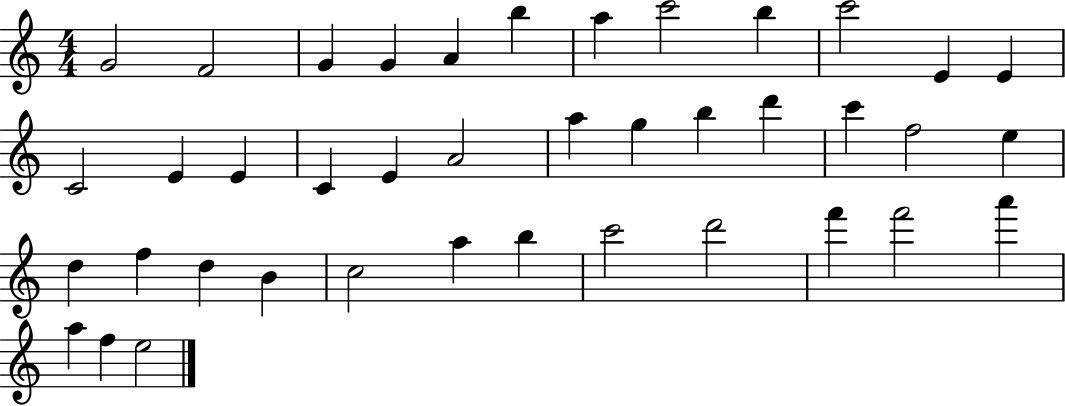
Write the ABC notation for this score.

X:1
T:
M:4/4
L:1/8
K:C
G4 F4 | G2 G2 A2 b2 | a2 c'4 b2 | c'4 E2 E2 |
C4 E2 E2 | C2 E2 A4 | a2 g2 b2 d'2 | c'2 f4 e2 |
d2 f2 d2 B2 | c4 a2 b2 | c'4 d'4 | f'2 f'4 a'2 |
a2 f2 e4 |]